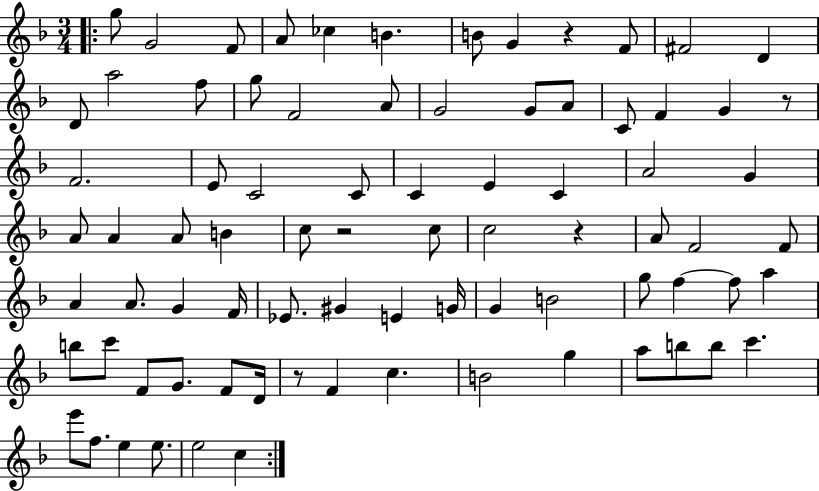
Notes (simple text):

G5/e G4/h F4/e A4/e Cb5/q B4/q. B4/e G4/q R/q F4/e F#4/h D4/q D4/e A5/h F5/e G5/e F4/h A4/e G4/h G4/e A4/e C4/e F4/q G4/q R/e F4/h. E4/e C4/h C4/e C4/q E4/q C4/q A4/h G4/q A4/e A4/q A4/e B4/q C5/e R/h C5/e C5/h R/q A4/e F4/h F4/e A4/q A4/e. G4/q F4/s Eb4/e. G#4/q E4/q G4/s G4/q B4/h G5/e F5/q F5/e A5/q B5/e C6/e F4/e G4/e. F4/e D4/s R/e F4/q C5/q. B4/h G5/q A5/e B5/e B5/e C6/q. E6/e F5/e. E5/q E5/e. E5/h C5/q